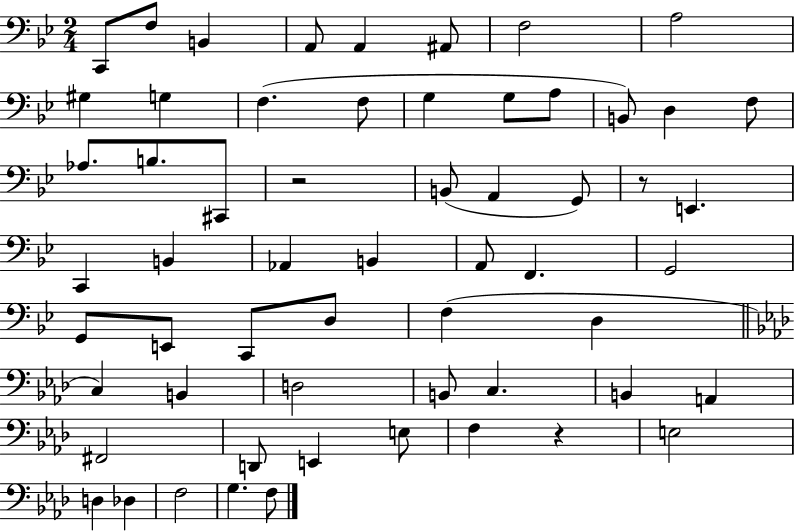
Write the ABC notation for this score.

X:1
T:
M:2/4
L:1/8
K:Bb clef=bass
C,, F, =B,,2 | A,, A,,2 ^A,, | F,4 | A,4 |
^G,2 =G,2 | (F,3 F, | G,2 G, A, | =B,,) D,2 F, |
_A,3/2 =B,3/2 ^C,, | z4 | (=B,, A,,2 G,,) | z =E,,3 |
C,,2 =B,,2 | _A,,2 =B,,2 | A,, F,,3 | G,,4 |
G,, =E,, C,, D, | (F,2 D,2 ||
K:Fm clef=bass
C,2) =B,,2 | =D,4 | =B,, C,3 | =B,,2 =A,,2 |
^F,,4 | =D,, =E,,2 =E, | F,2 z2 | =E,4 |
=D,2 _D,2 | F,4 | G,3 F, |]